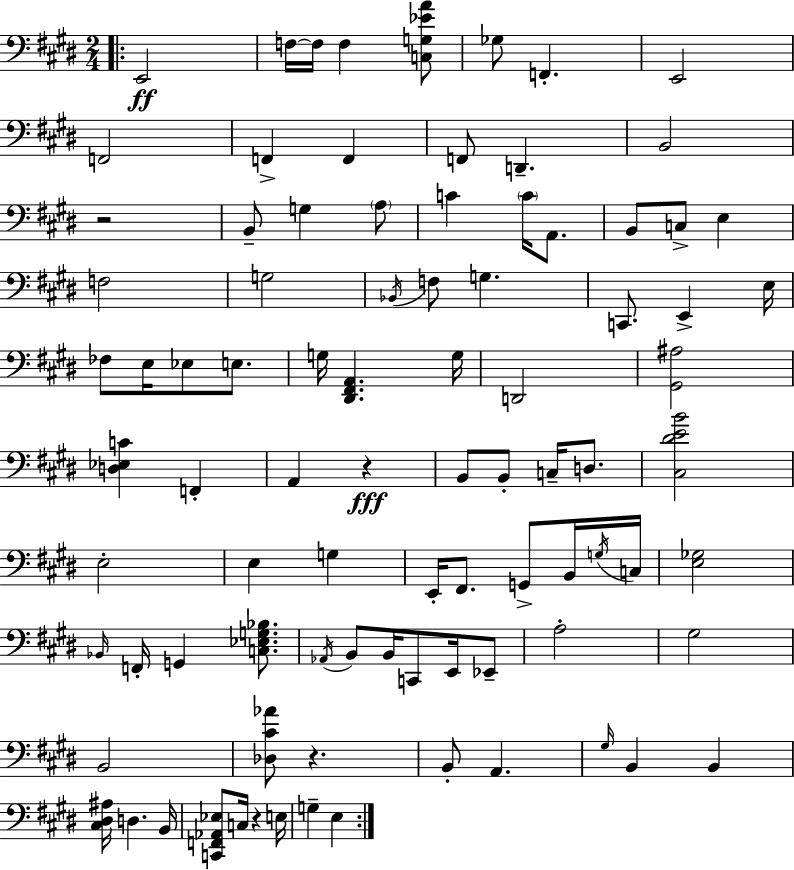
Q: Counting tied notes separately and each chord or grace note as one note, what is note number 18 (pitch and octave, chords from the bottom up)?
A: C4